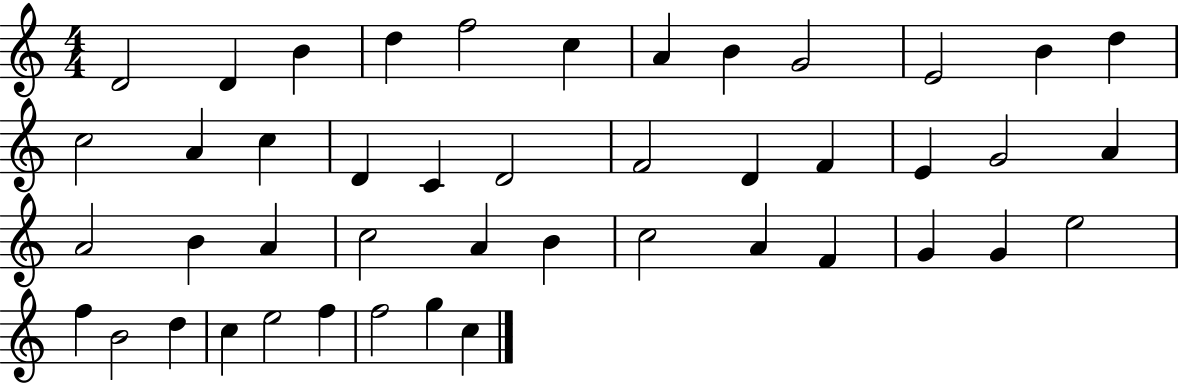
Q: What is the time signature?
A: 4/4